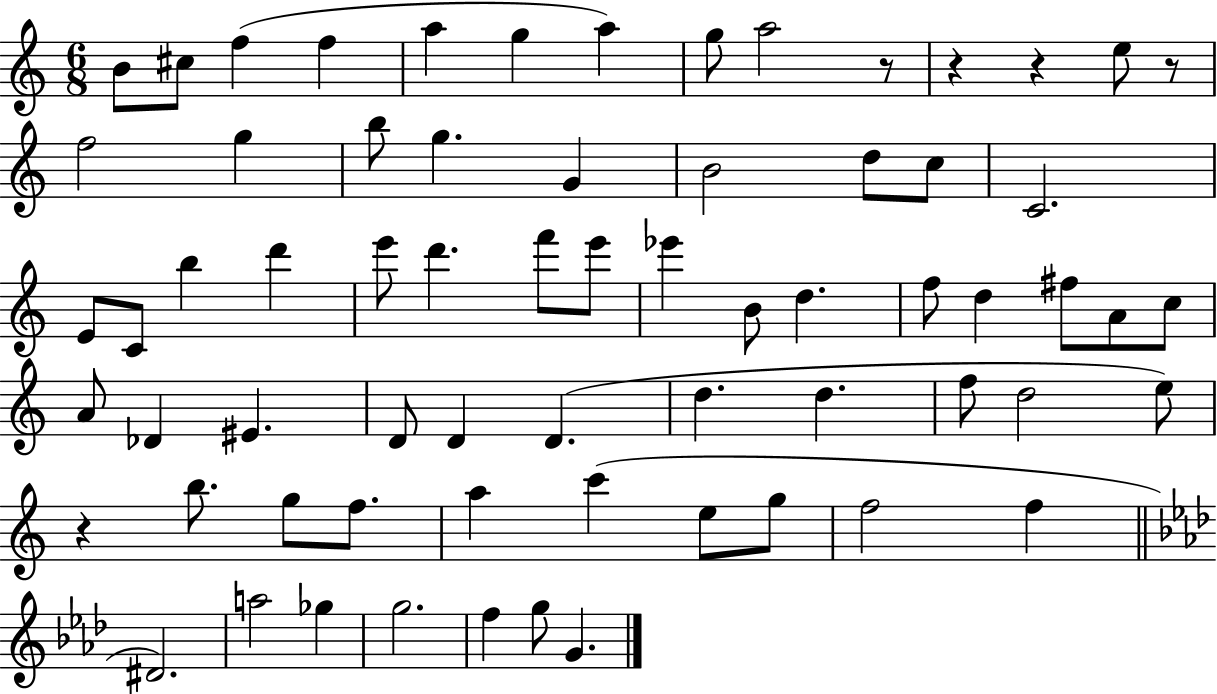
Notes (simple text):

B4/e C#5/e F5/q F5/q A5/q G5/q A5/q G5/e A5/h R/e R/q R/q E5/e R/e F5/h G5/q B5/e G5/q. G4/q B4/h D5/e C5/e C4/h. E4/e C4/e B5/q D6/q E6/e D6/q. F6/e E6/e Eb6/q B4/e D5/q. F5/e D5/q F#5/e A4/e C5/e A4/e Db4/q E#4/q. D4/e D4/q D4/q. D5/q. D5/q. F5/e D5/h E5/e R/q B5/e. G5/e F5/e. A5/q C6/q E5/e G5/e F5/h F5/q D#4/h. A5/h Gb5/q G5/h. F5/q G5/e G4/q.